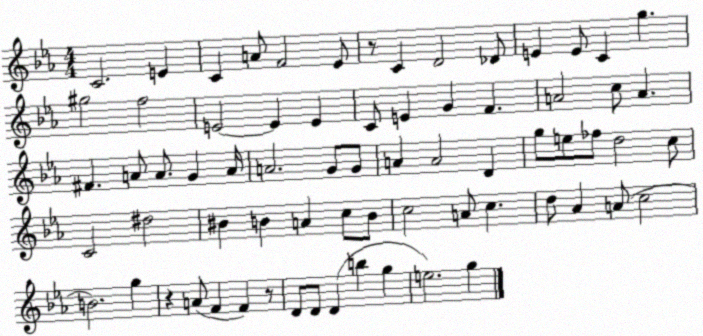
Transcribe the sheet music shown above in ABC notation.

X:1
T:
M:4/4
L:1/8
K:Eb
C6 =E2 | C2 =A F4 E | z C2 D4 _D | =E2 =E C2 g3 |
^g4 f4 | =E4- =E2 =E2 | C =E2 G2 F3 | =A4 c =A3 |
^F3 =A =A3/2 G2 =A/2 | =A6 G G | =A2 =A4 D2 | g =e _f d4 c |
C4 ^d4 | ^B2 =B2 =A2 c =B | c4 =A c3 | d A2 (=A c4 |
=B6) g2 | z2 (=A F2 F2) z | D D (D2 =b2 g2 | =e6) g2 |]